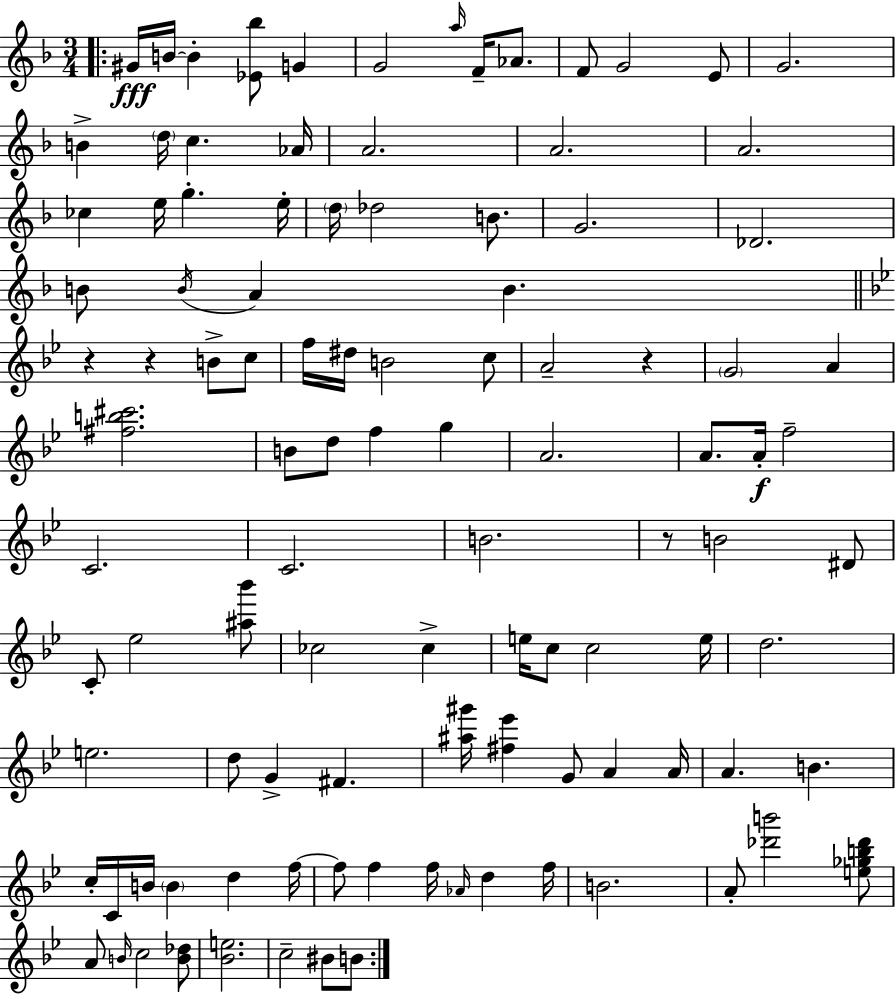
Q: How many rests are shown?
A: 4